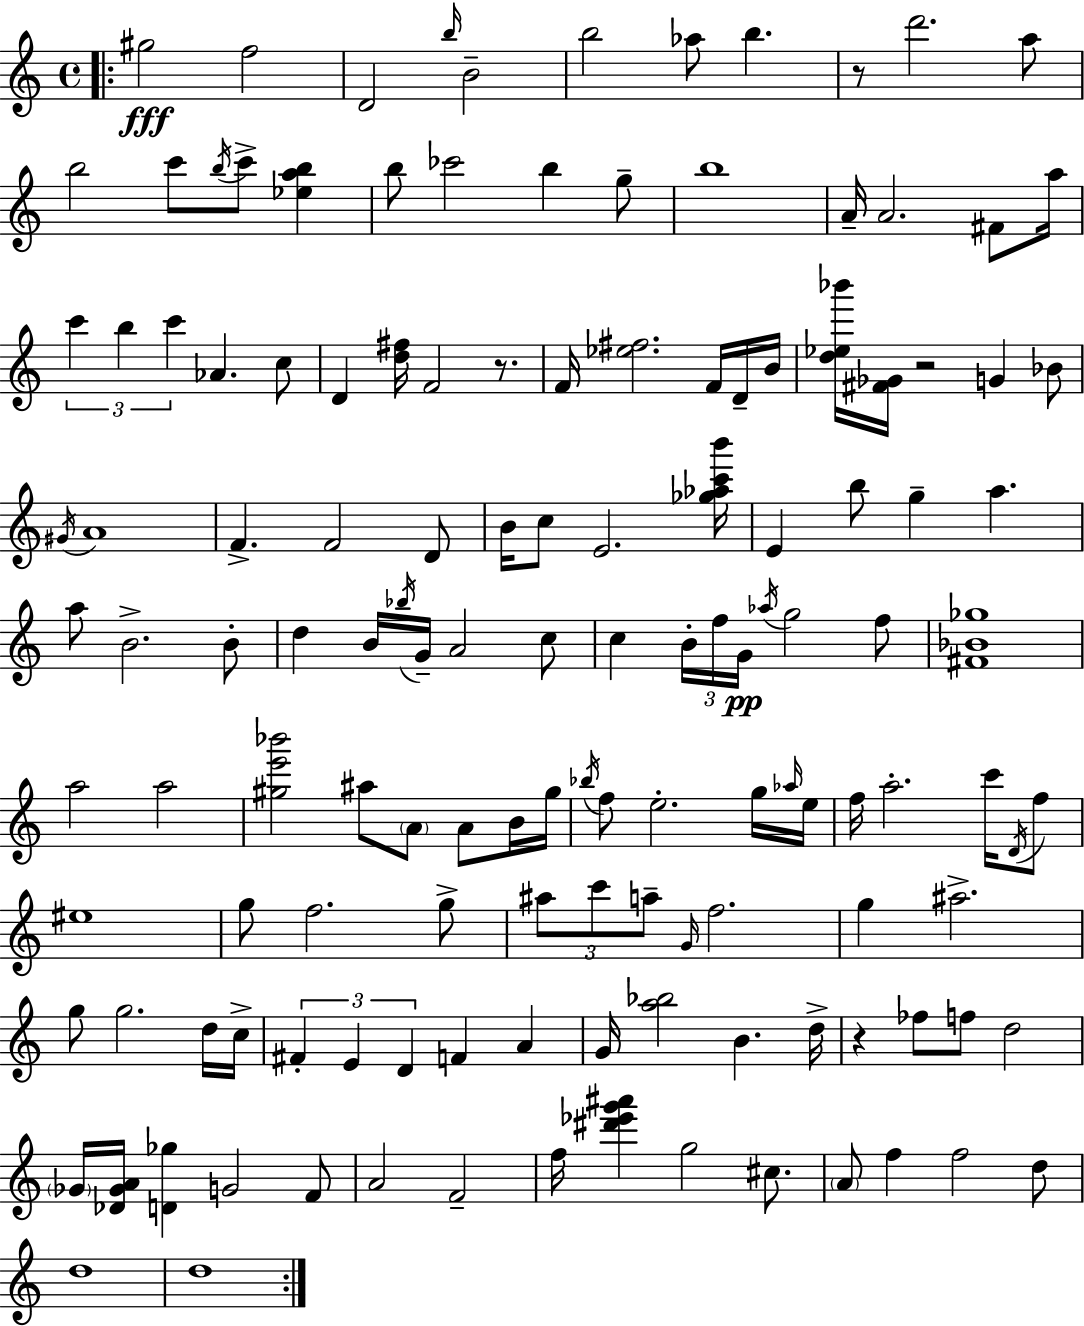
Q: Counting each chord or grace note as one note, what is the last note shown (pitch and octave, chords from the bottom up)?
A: D5